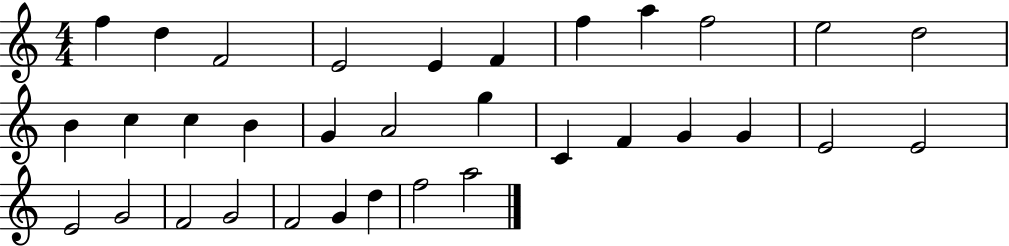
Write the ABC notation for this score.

X:1
T:
M:4/4
L:1/8
K:C
f2 d2 F4 | E4 E2 F2 | f2 a2 f4 | e4 d4 |
B2 c2 c2 B2 | G2 A4 g2 | C2 F2 G2 G2 | E4 E4 |
E4 G4 | F4 G4 | F4 G2 d2 | f4 a4 |]